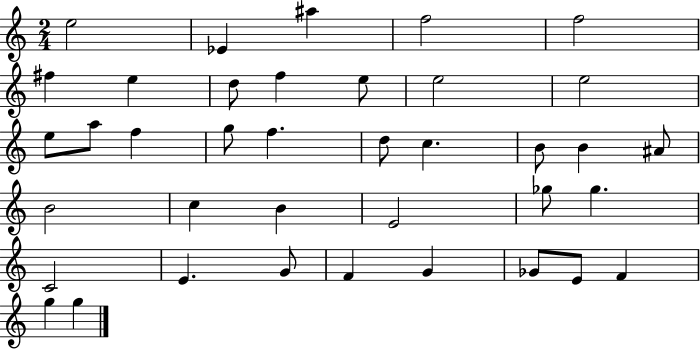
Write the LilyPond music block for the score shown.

{
  \clef treble
  \numericTimeSignature
  \time 2/4
  \key c \major
  e''2 | ees'4 ais''4 | f''2 | f''2 | \break fis''4 e''4 | d''8 f''4 e''8 | e''2 | e''2 | \break e''8 a''8 f''4 | g''8 f''4. | d''8 c''4. | b'8 b'4 ais'8 | \break b'2 | c''4 b'4 | e'2 | ges''8 ges''4. | \break c'2 | e'4. g'8 | f'4 g'4 | ges'8 e'8 f'4 | \break g''4 g''4 | \bar "|."
}